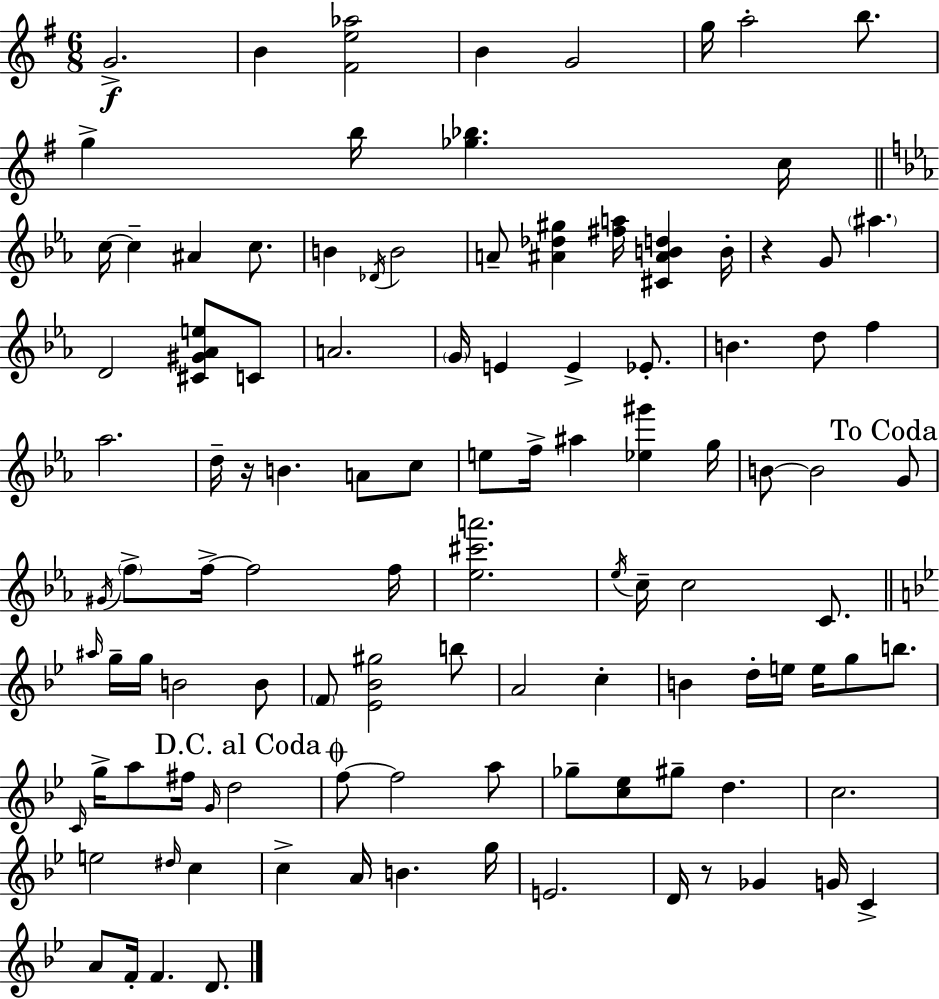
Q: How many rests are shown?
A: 3